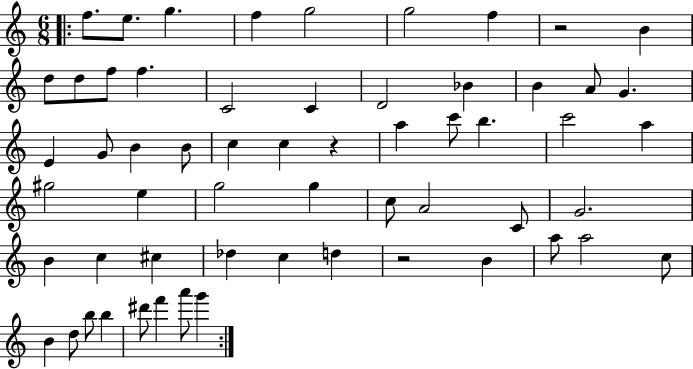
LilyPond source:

{
  \clef treble
  \numericTimeSignature
  \time 6/8
  \key c \major
  \repeat volta 2 { \bar ".|:" f''8. e''8. g''4. | f''4 g''2 | g''2 f''4 | r2 b'4 | \break d''8 d''8 f''8 f''4. | c'2 c'4 | d'2 bes'4 | b'4 a'8 g'4. | \break e'4 g'8 b'4 b'8 | c''4 c''4 r4 | a''4 c'''8 b''4. | c'''2 a''4 | \break gis''2 e''4 | g''2 g''4 | c''8 a'2 c'8 | g'2. | \break b'4 c''4 cis''4 | des''4 c''4 d''4 | r2 b'4 | a''8 a''2 c''8 | \break b'4 d''8 b''8 b''4 | dis'''8 f'''4 a'''8 g'''4 | }
}